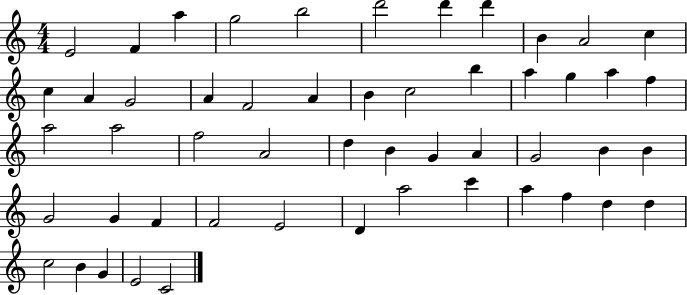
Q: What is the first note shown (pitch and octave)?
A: E4